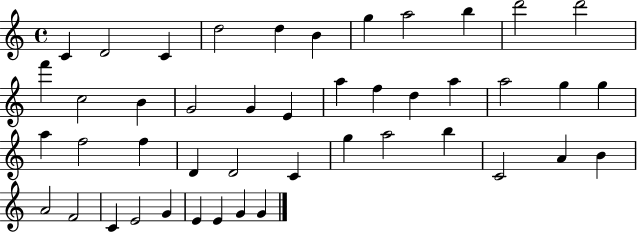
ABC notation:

X:1
T:
M:C
L:1/8
K:C
C2 D4 C2 | d4 d2 B2 | g2 a4 b2 | d'4 d'4 |
f'2 c4 B2 | G4 G2 E2 | a2 f2 d2 a2 | a4 g2 g2 |
a2 f4 f2 | D2 D4 C2 | g2 a4 b2 | C4 A2 B2 |
A4 F4 | C2 E4 G2 | E2 E2 G2 G2 |]